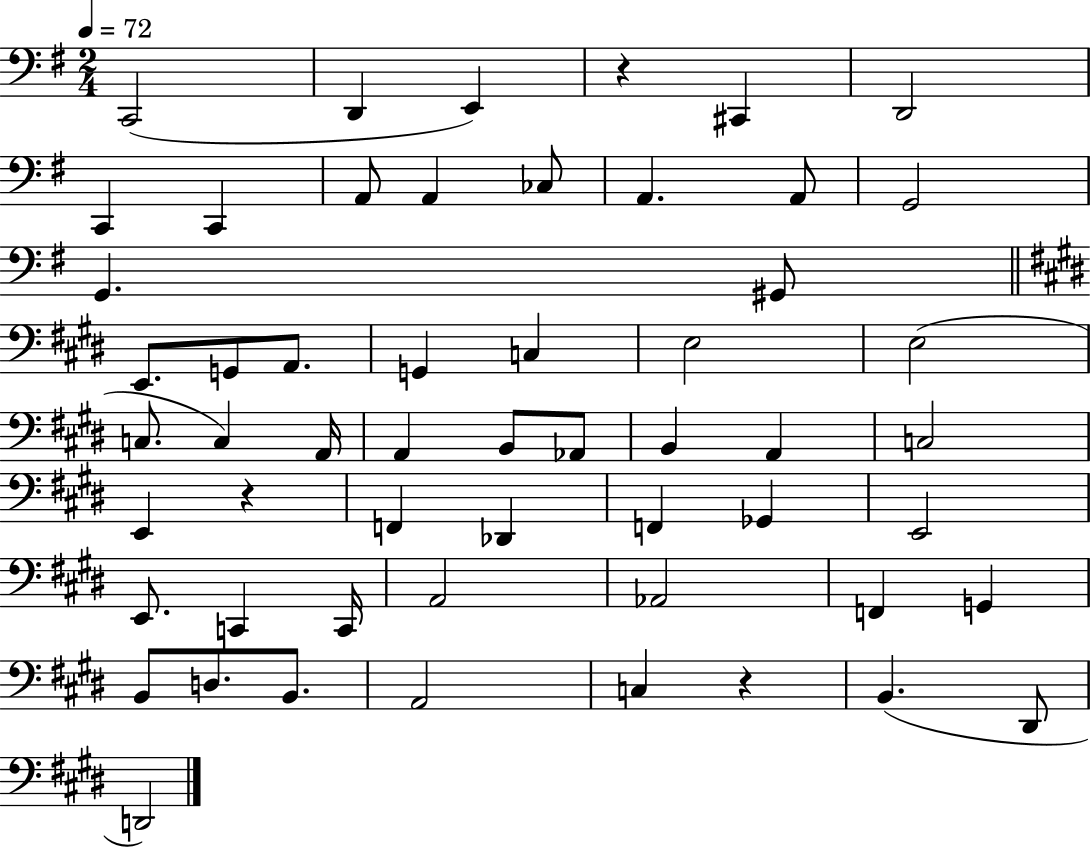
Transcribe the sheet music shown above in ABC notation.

X:1
T:
M:2/4
L:1/8
Q:1/4=72
K:G clef=bass
(C,,4 | D,,2 E,,2) | z2 ^C,,2 | D,,4 |
C,,2 C,,2 | A,, A,,2 _C, | A,,3 A,, | G,,4 |
G,,3 ^G,, ||
K:E clef=bass
E,,3/2 =G,, A,,3/2 | =G,,2 =C,2 | E,4 | (E,4 |
=C,3/2 =C,2) A,,/2 | A,,2 B,, _A,, | B,,2 A,,2 | =C,4 |
E,,2 z2 | =F,,2 _D,,2 | =F,,2 _G,,2 | E,,4 |
E,,3/2 =C,,2 =C,,/2 | A,,4 | _A,,4 | =F,,2 =G,,2 |
B,, =D,3/2 B,,3/2 | A,,4 | =C,2 z2 | (B,,3 D,, |
=D,,4) |]